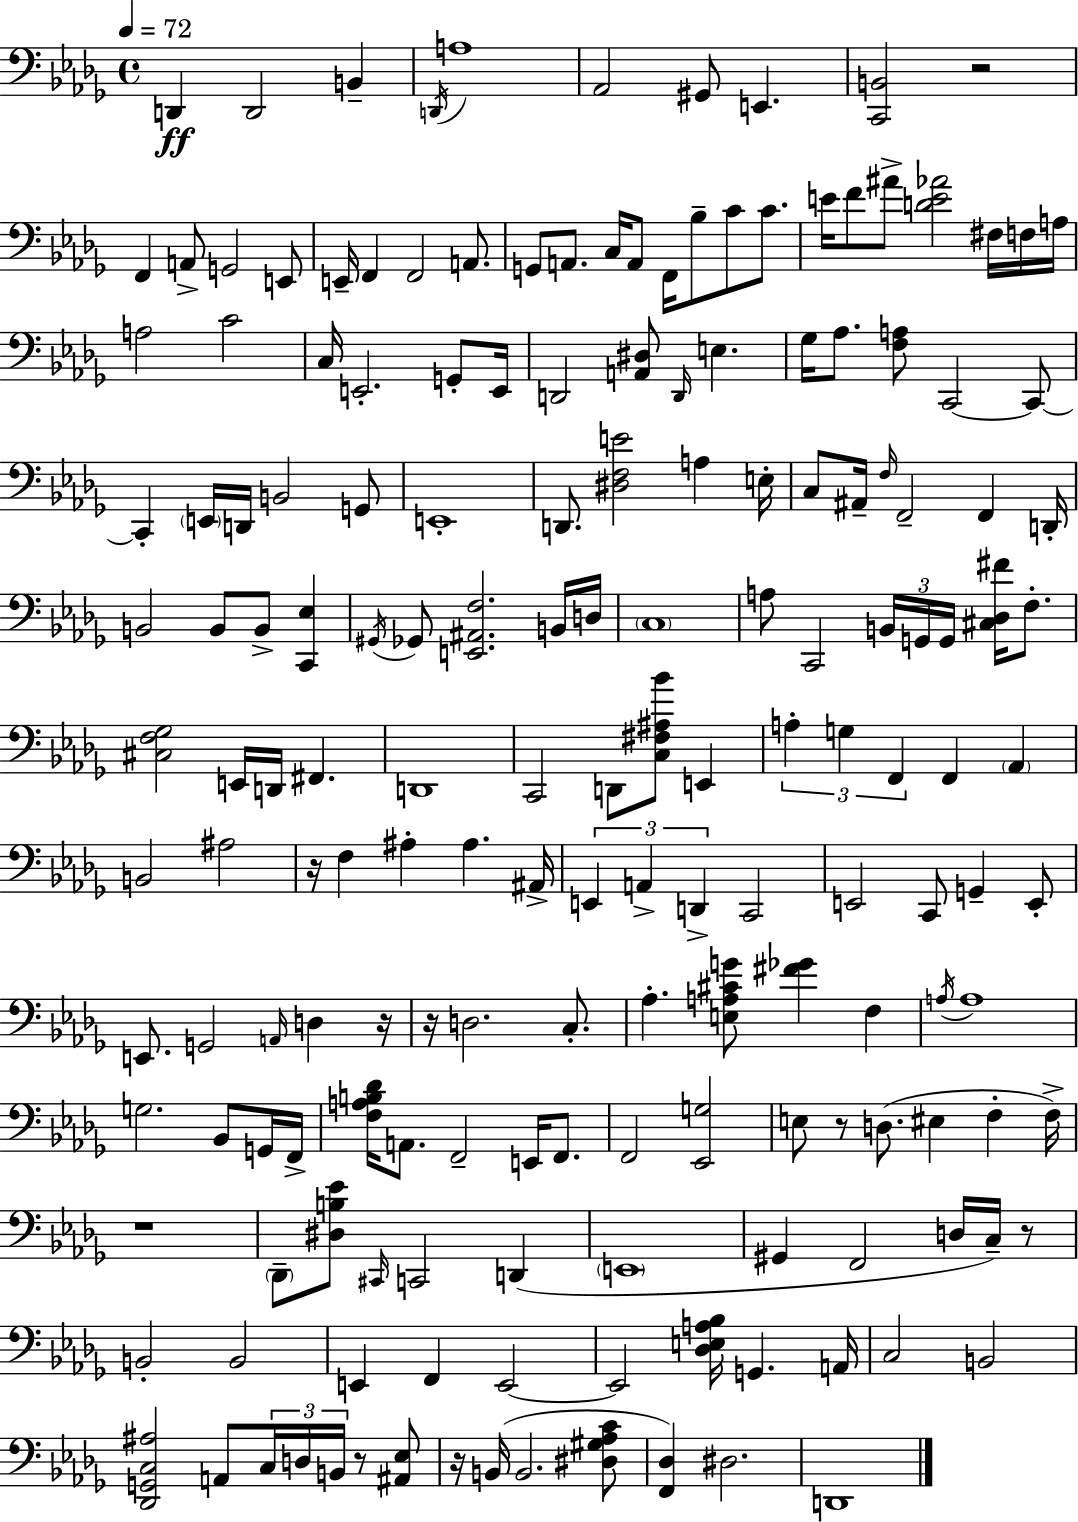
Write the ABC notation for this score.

X:1
T:
M:C
L:1/8
Q:1/4=72
K:Bbm clef=bass
!ff!=D,,2 =D,,4 !tenuto!=B,,2 | {/=D,,/2} =A,8 | A,,4 ^G,, =E,,3 | [C,,=B,,]4 z4 |
F,,2 !accent!=A,, =G,,4 =E,, | !tenuto!=E,,/2 F,,2 F,,4 =A,,3/2 | =G,, =A,,3/2 C,/2 =A,, F,,/2 !tenuto!B, C C3/2 | =E/2 F !accent!^A [=D=E_A]4 ^F,/2 =F,/2 =A,/2 |
=A,4 C4 | C,/2 .=E,,6 .=G,, =E,,/2 | =D,,4 [=A,,^D,] {=D,,/2} =E,3 | G,/2 A,3/2 [F,=A,] C,,4- C,,- |
.C,,2 =E,,/2 =D,,/2 =B,,4 =G,, | .=E,,8 | =D,,3/2 [^D,F,=E]4 =A,2 .=E,/2 | C, !tenuto!^A,,/2 {F,/2} !tenuto!F,,4 F,,2 .=D,,/2 |
=B,,4 =B,, !accent!=B,, [C,,E,]2 | {/^G,,/2} _G,, [=E,,^A,,F,]6 =B,,/2 =D,/2 | C,8 | =A, C,,4 (3=B,,/2 =G,,/2 =G,,/2 [^C,D,^F]/2 .=F,3/2 |
[^C,F,G,]4 =E,,/2 =D,,/2 ^F,,3 | =D,,8 | C,,4 =D,, [C,^F,^A,B] =E,,2 | (3.=A,2 =G,2 F,,2 F,,2 _A,,2 |
=B,,4 ^A,4 | z/2 F,2 .^A,2 ^A,3 !accent!^A,,/2 | (3=E,,2 !accent!=A,,2 !accent!=D,,2 C,,4 | =E,,4 C,, !tenuto!=G,,2 .=E,, |
=E,,3/2 =G,,4 {=A,,/2} =D,2 z/2 | z/2 =D,6 .C,3/2 | .A,3 [=E,=A,^C=G] [^F_G]2 =F,2 | {/=A,/2} =A,8 |
=G,6 B,, =G,,/2 !accent!F,,/2 | [F,=A,=B,D]/2 =A,,3/2 !tenuto!F,,4 =E,,/2 F,,3/2 | F,,4 [E,,=G,]4 | =E, z (=D,3/2 ^E,2 .F,2 !accent!F,/2) |
z8 | !tenuto!D,, [^D,=B,E] {^C,,/2} =C,,4 (=D,,2 | =E,,8 | ^G,,2 F,,4 =D,/2 !tenuto!C,/2) z |
.=B,,4 =B,,4 | =E,,2 F,,2 =E,,4- | =E,,4 [D,=E,=A,B,]/2 =G,,3 =A,,/2 | C,4 =B,,4 |
[D,,=G,,C,^A,]4 =A,, (3C,/2 =D,/2 =B,,/2 z [^A,,E,] | z/2 (=B,,/2 =B,,6 [^D,^G,A,C] | [F,,D,]2) ^D,6 | =D,,8 |]